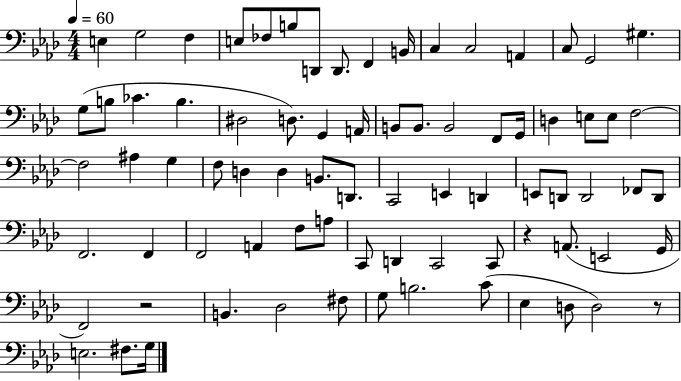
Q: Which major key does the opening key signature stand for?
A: Ab major